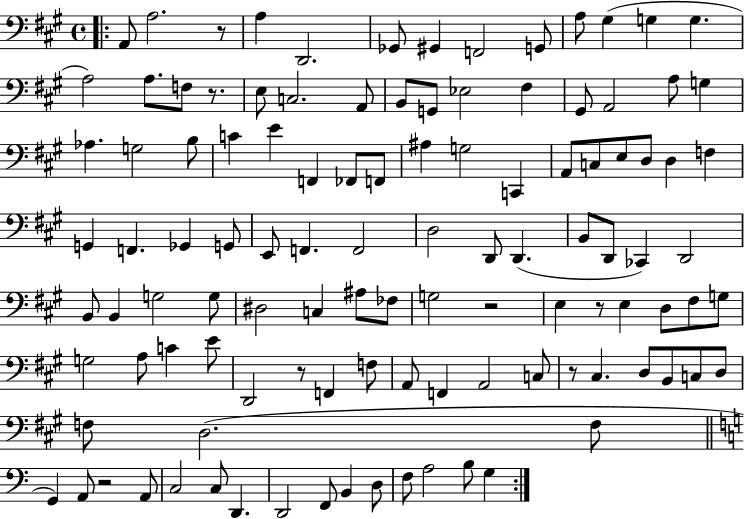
{
  \clef bass
  \time 4/4
  \defaultTimeSignature
  \key a \major
  \repeat volta 2 { \bar ".|:" a,8 a2. r8 | a4 d,2. | ges,8 gis,4 f,2 g,8 | a8 gis4( g4 g4. | \break a2) a8. f8 r8. | e8 c2. a,8 | b,8 g,8 ees2 fis4 | gis,8 a,2 a8 g4 | \break aes4. g2 b8 | c'4 e'4 f,4 fes,8 f,8 | ais4 g2 c,4 | a,8 c8 e8 d8 d4 f4 | \break g,4 f,4. ges,4 g,8 | e,8 f,4. f,2 | d2 d,8 d,4.( | b,8 d,8 ces,4) d,2 | \break b,8 b,4 g2 g8 | dis2 c4 ais8 fes8 | g2 r2 | e4 r8 e4 d8 fis8 g8 | \break g2 a8 c'4 e'8 | d,2 r8 f,4 f8 | a,8 f,4 a,2 c8 | r8 cis4. d8 b,8 c8 d8 | \break f8 d2.( f8 | \bar "||" \break \key a \minor g,4) a,8 r2 a,8 | c2 c8 d,4. | d,2 f,8 b,4 d8 | f8 a2 b8 g4 | \break }
}